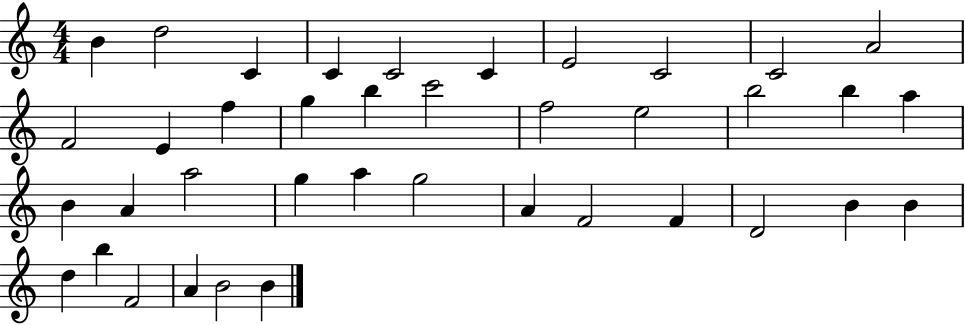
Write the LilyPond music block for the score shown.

{
  \clef treble
  \numericTimeSignature
  \time 4/4
  \key c \major
  b'4 d''2 c'4 | c'4 c'2 c'4 | e'2 c'2 | c'2 a'2 | \break f'2 e'4 f''4 | g''4 b''4 c'''2 | f''2 e''2 | b''2 b''4 a''4 | \break b'4 a'4 a''2 | g''4 a''4 g''2 | a'4 f'2 f'4 | d'2 b'4 b'4 | \break d''4 b''4 f'2 | a'4 b'2 b'4 | \bar "|."
}